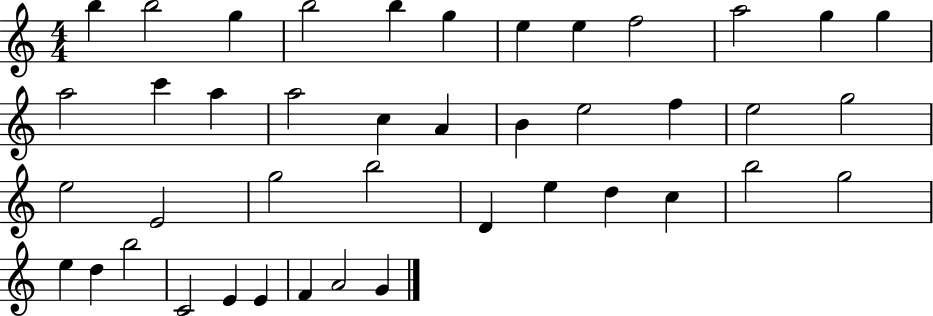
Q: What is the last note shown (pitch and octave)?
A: G4